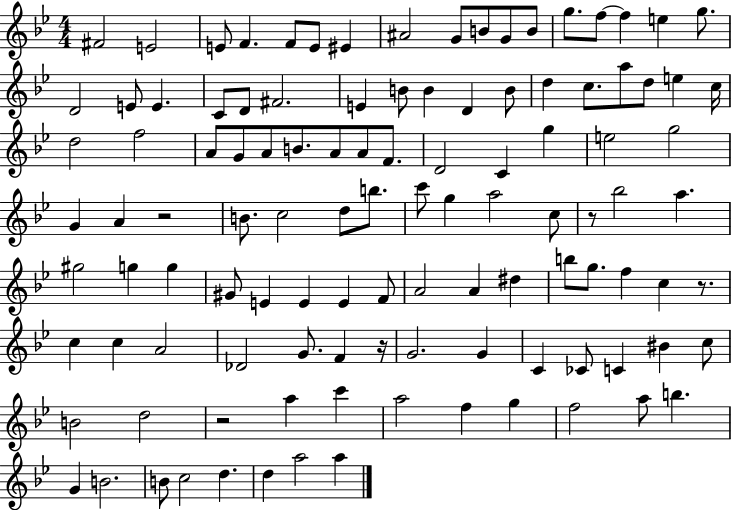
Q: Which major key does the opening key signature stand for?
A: Bb major